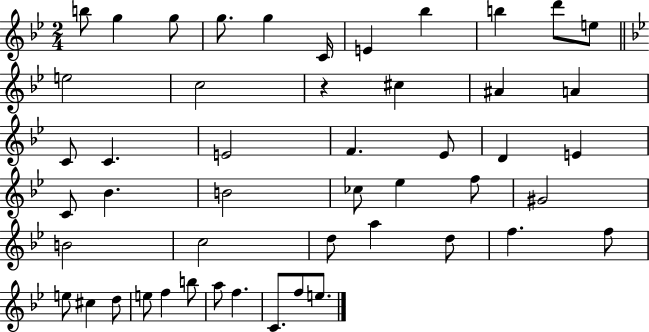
B5/e G5/q G5/e G5/e. G5/q C4/s E4/q Bb5/q B5/q D6/e E5/e E5/h C5/h R/q C#5/q A#4/q A4/q C4/e C4/q. E4/h F4/q. Eb4/e D4/q E4/q C4/e Bb4/q. B4/h Cb5/e Eb5/q F5/e G#4/h B4/h C5/h D5/e A5/q D5/e F5/q. F5/e E5/e C#5/q D5/e E5/e F5/q B5/e A5/e F5/q. C4/e. F5/e E5/e.